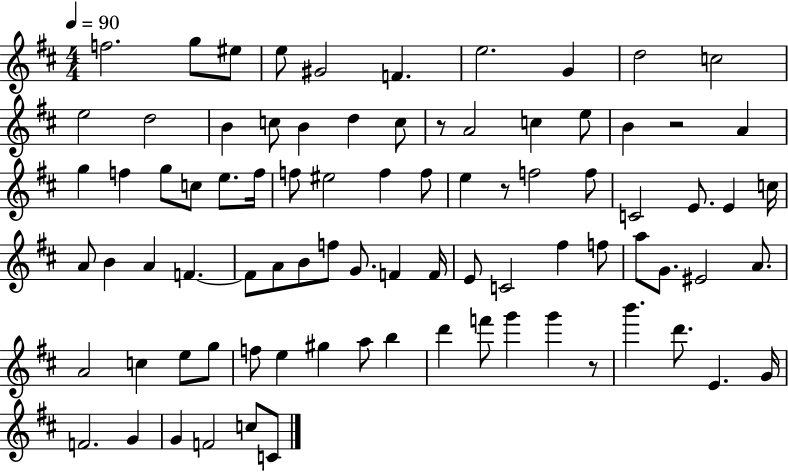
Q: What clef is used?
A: treble